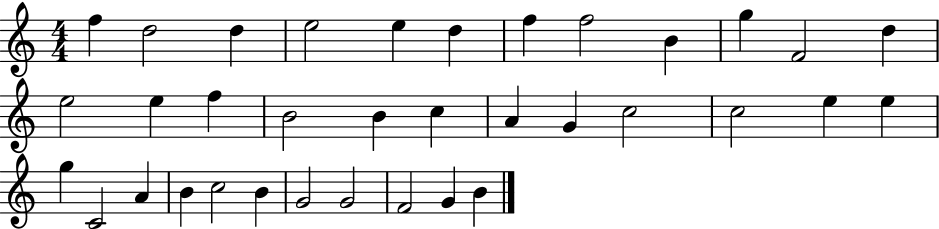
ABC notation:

X:1
T:
M:4/4
L:1/8
K:C
f2 d4 d2 | e4 e2 d2 | f2 f4 B2 | g2 F4 d2 |
e4 e2 f2 | B4 B2 c2 | A2 G2 c4 | c4 e2 e2 |
g2 C4 A2 | B2 c4 B2 | G4 G4 | F4 G2 B2 |]